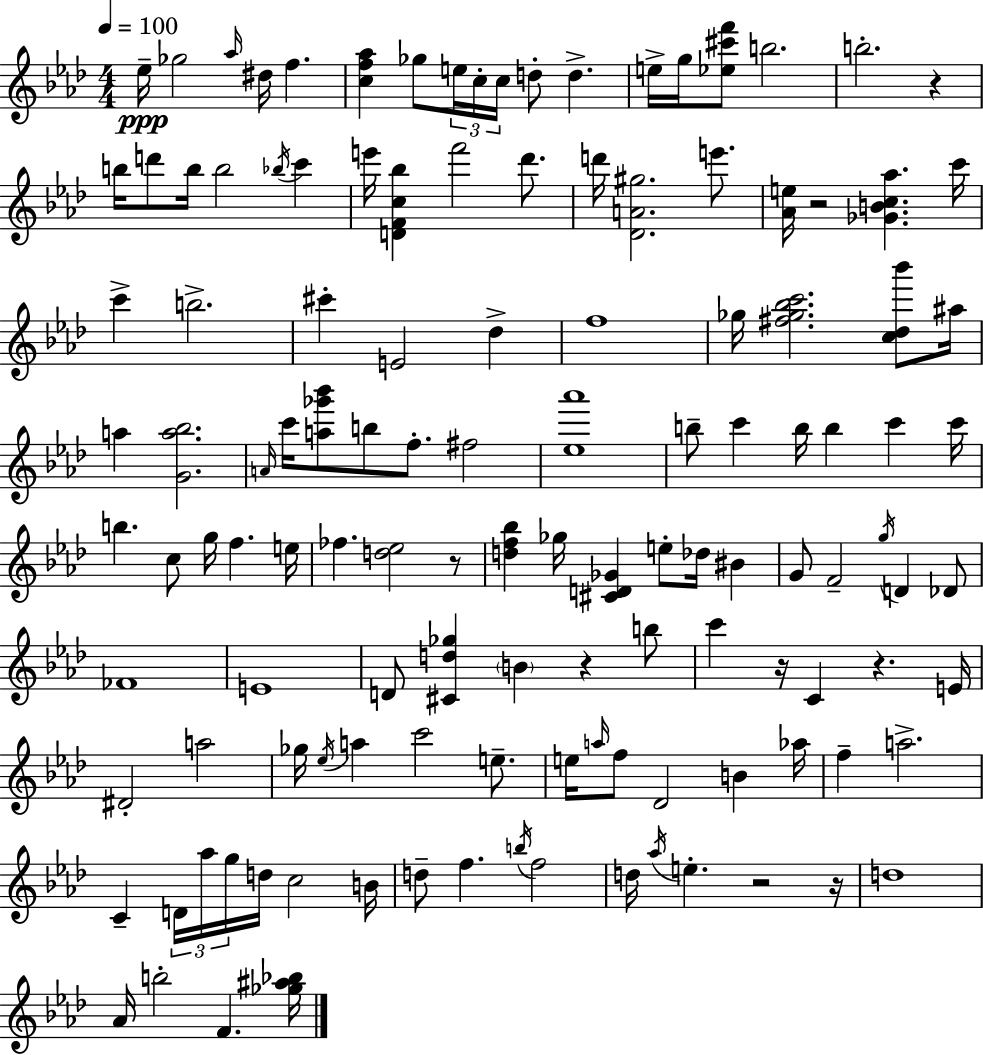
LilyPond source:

{
  \clef treble
  \numericTimeSignature
  \time 4/4
  \key f \minor
  \tempo 4 = 100
  ees''16--\ppp ges''2 \grace { aes''16 } dis''16 f''4. | <c'' f'' aes''>4 ges''8 \tuplet 3/2 { e''16 c''16-. c''16 } d''8-. d''4.-> | e''16-> g''16 <ees'' cis''' f'''>8 b''2. | b''2.-. r4 | \break b''16 d'''8 b''16 b''2 \acciaccatura { bes''16 } c'''4 | e'''16 <d' f' c'' bes''>4 f'''2 des'''8. | d'''16 <des' a' gis''>2. e'''8. | <aes' e''>16 r2 <ges' b' c'' aes''>4. c'''16 | \break c'''4-> b''2.-> | cis'''4-. e'2 des''4-> | f''1 | ges''16 <fis'' ges'' bes'' c'''>2. <c'' des'' bes'''>8 ais''16 | \break a''4 <g' a'' bes''>2. | \grace { a'16 } c'''16 <a'' ges''' bes'''>8 b''8 f''8.-. fis''2 | <ees'' aes'''>1 | b''8-- c'''4 b''16 b''4 c'''4 c'''16 | \break b''4. c''8 g''16 f''4. e''16 | fes''4. <d'' ees''>2 r8 | <d'' f'' bes''>4 ges''16 <cis' d' ges'>4 e''8-. des''16 bis'4 | g'8 f'2-- \acciaccatura { g''16 } d'4 des'8 | \break fes'1 | e'1 | d'8 <cis' d'' ges''>4 \parenthesize b'4 r4 b''8 | c'''4 r16 c'4 r4. e'16 | \break dis'2-. a''2 | ges''16 \acciaccatura { ees''16 } a''4 c'''2 e''8.-- | e''16 \grace { a''16 } f''8 des'2 b'4 aes''16 | f''4-- a''2.-> | \break c'4-- \tuplet 3/2 { d'16 aes''16 g''16 } d''16 c''2 b'16 | d''8-- f''4. \acciaccatura { b''16 } f''2 | d''16 \acciaccatura { aes''16 } e''4.-. r2 r16 | d''1 | \break aes'16 b''2-. f'4. <ges'' ais'' bes''>16 | \bar "|."
}